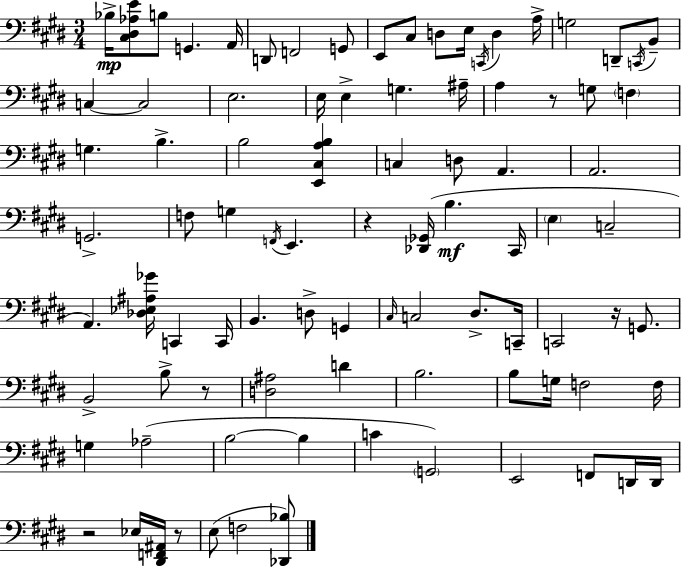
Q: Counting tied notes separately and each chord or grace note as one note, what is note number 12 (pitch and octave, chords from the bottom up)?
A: E3